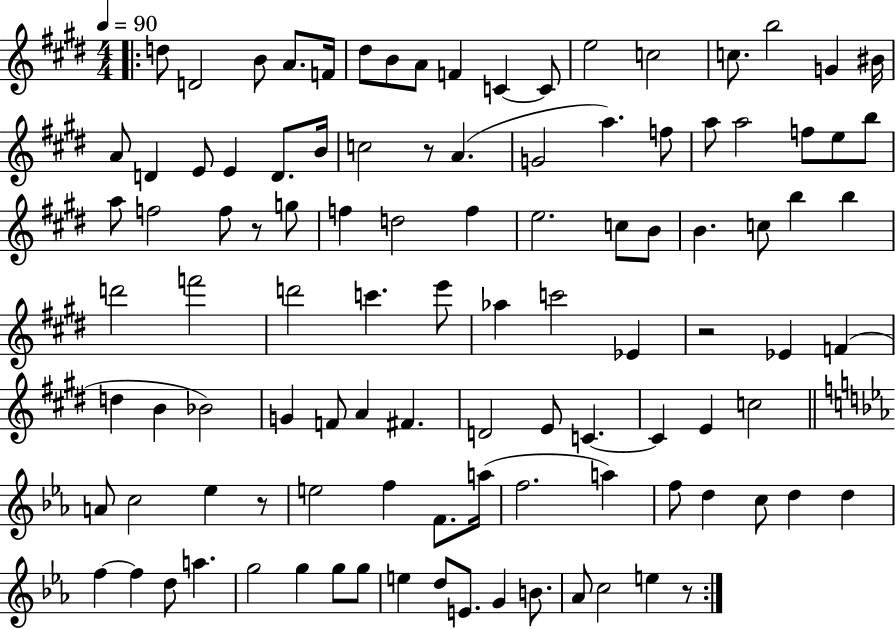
X:1
T:
M:4/4
L:1/8
Q:1/4=90
K:E
|: =d =D4 B A3/2 =F/2 | d B A =F2 =C2- =C | e4 =c4 | =c3/2 b4 =G2 ^B/2 |
A =D2 E E2 =D3/2 B/2 | =c4 z (A3 | =G4 a3) =f | a a4 =f e b |
a =f4 =f z =g | =f2 =d4 =f2 | e6 =c B | B3 =c b2 b2 |
=d'4 =f'4 | =d'4 =c'3 e' | _a2 =c'4 _E2 | z4 _E2 (=F2 |
=d2 B2 _B4) | =G2 =F A2 ^F3 | =D4 E =C3- | =C2 E2 =c4 ||
K:Cm
=A c4 e2 z | =e4 f2 F3/2 (=a/2 | f6 =a2) | f d2 c d2 d2 |
f2- f2 d =a3 | g4 g2 g g | =e2 d =E3/2 G2 =B3/2 | A c4 =e2 z :|